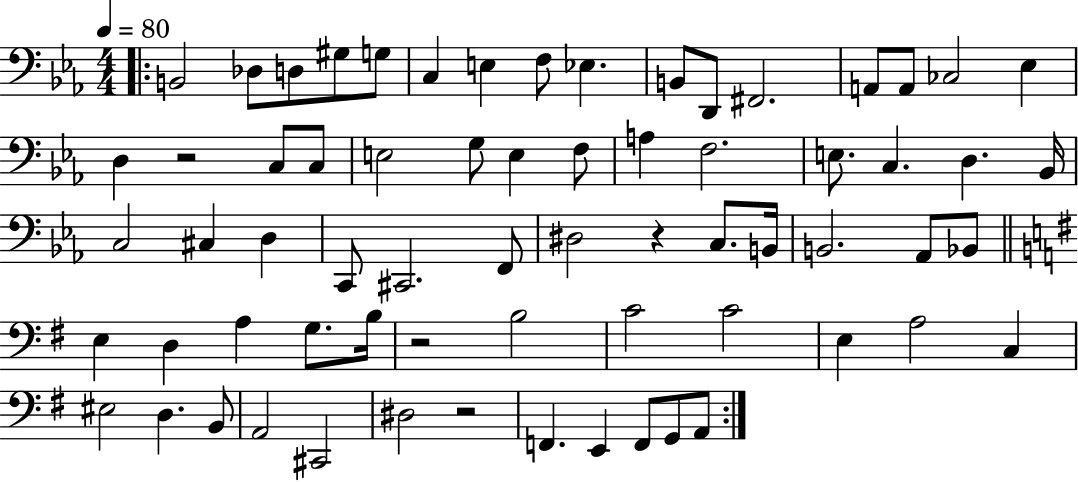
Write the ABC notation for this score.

X:1
T:
M:4/4
L:1/8
Q:1/4=80
K:Eb clef=bass
|: =B,,4 _D, =D, ^G, =G, | C,2 =E,2 F, _E,3 | =B,, D,, ^F,,6 | =A,, =A,, _C,4 E,2 |
D,2 z4 C, C, | =E,4 G, =E,2 F, | =A,2 F,6 | =E,3/2 C,3 D,3 B,,/2 |
C,4 ^C,2 D,2 | C,, ^C,,6 F,, | ^D,4 z2 C,3/2 =B,,/2 | =B,,6 A,, _B,, ||
K:G clef=bass
E,2 D,2 A,2 G,3/2 B,/2 | z4 B,4 | C4 C4 | E,2 A,4 C,2 |
^E,4 D,3 B,, | A,,4 ^C,,4 | ^D,4 z4 | =F,,3 E,,2 =F,, G,, A,, :|